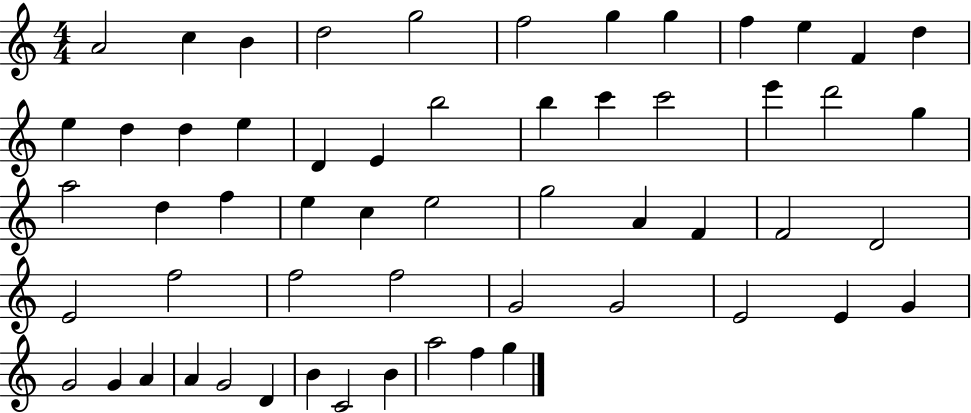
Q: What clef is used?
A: treble